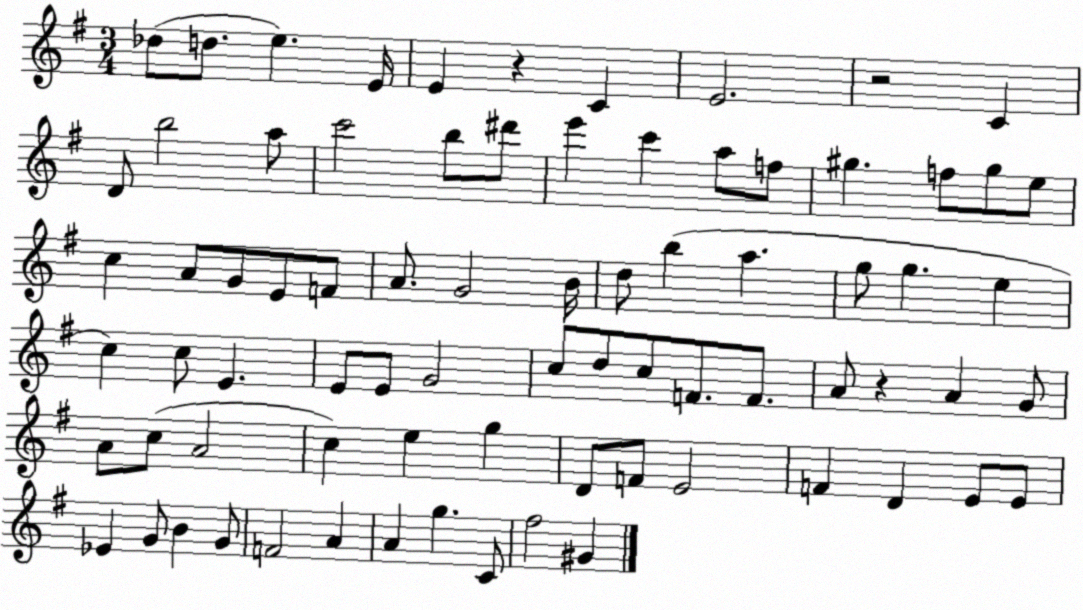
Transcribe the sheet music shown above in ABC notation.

X:1
T:
M:3/4
L:1/8
K:G
(_d =d3/2 e3) E/2 | E2 z2 C2 | E6 | z4 C2 |
D b4 a | c'4 b ^d' | e'2 c'2 a =f | ^g3 =f ^g e |
c2 A G E =F | A3/2 G4 B/2 | d (b2 a3 | g g3 e2 |
c2) c E3 | E E G4 | c d c =F3/2 =F3/2 | A z2 A2 G |
A (c A4 | c2) e2 g2 | D =F E4 | =F2 D2 E E |
_E2 G B2 G | =F4 A2 | A2 g3 C | f4 ^G2 |]